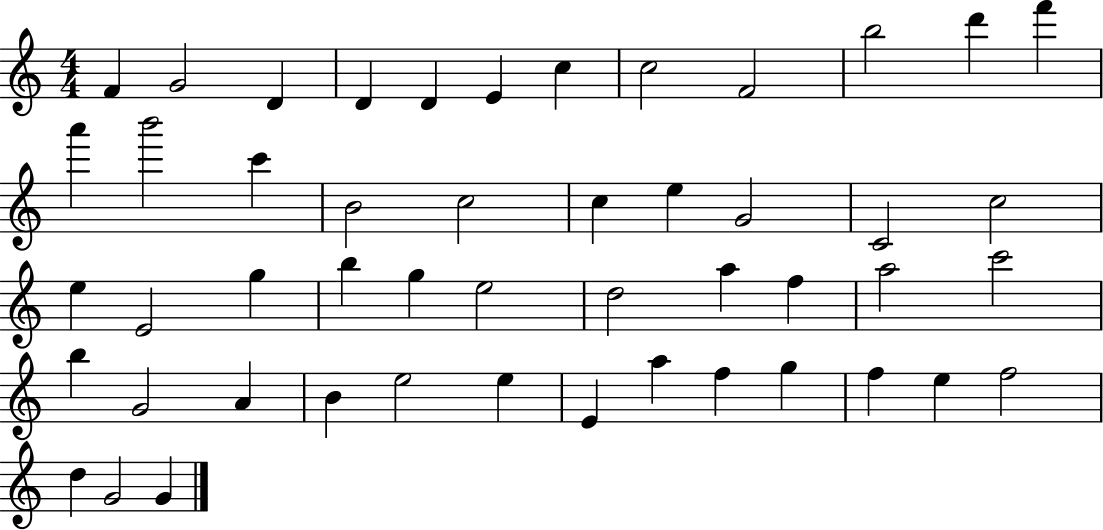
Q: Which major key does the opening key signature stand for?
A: C major